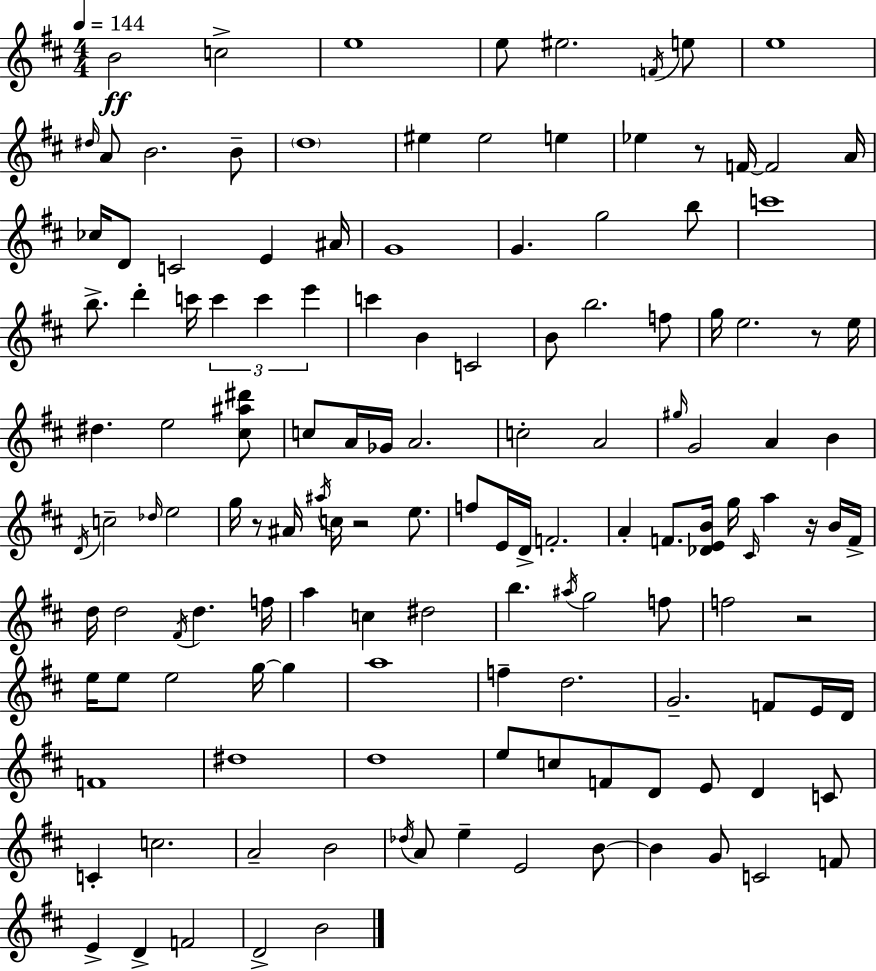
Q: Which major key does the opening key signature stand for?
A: D major